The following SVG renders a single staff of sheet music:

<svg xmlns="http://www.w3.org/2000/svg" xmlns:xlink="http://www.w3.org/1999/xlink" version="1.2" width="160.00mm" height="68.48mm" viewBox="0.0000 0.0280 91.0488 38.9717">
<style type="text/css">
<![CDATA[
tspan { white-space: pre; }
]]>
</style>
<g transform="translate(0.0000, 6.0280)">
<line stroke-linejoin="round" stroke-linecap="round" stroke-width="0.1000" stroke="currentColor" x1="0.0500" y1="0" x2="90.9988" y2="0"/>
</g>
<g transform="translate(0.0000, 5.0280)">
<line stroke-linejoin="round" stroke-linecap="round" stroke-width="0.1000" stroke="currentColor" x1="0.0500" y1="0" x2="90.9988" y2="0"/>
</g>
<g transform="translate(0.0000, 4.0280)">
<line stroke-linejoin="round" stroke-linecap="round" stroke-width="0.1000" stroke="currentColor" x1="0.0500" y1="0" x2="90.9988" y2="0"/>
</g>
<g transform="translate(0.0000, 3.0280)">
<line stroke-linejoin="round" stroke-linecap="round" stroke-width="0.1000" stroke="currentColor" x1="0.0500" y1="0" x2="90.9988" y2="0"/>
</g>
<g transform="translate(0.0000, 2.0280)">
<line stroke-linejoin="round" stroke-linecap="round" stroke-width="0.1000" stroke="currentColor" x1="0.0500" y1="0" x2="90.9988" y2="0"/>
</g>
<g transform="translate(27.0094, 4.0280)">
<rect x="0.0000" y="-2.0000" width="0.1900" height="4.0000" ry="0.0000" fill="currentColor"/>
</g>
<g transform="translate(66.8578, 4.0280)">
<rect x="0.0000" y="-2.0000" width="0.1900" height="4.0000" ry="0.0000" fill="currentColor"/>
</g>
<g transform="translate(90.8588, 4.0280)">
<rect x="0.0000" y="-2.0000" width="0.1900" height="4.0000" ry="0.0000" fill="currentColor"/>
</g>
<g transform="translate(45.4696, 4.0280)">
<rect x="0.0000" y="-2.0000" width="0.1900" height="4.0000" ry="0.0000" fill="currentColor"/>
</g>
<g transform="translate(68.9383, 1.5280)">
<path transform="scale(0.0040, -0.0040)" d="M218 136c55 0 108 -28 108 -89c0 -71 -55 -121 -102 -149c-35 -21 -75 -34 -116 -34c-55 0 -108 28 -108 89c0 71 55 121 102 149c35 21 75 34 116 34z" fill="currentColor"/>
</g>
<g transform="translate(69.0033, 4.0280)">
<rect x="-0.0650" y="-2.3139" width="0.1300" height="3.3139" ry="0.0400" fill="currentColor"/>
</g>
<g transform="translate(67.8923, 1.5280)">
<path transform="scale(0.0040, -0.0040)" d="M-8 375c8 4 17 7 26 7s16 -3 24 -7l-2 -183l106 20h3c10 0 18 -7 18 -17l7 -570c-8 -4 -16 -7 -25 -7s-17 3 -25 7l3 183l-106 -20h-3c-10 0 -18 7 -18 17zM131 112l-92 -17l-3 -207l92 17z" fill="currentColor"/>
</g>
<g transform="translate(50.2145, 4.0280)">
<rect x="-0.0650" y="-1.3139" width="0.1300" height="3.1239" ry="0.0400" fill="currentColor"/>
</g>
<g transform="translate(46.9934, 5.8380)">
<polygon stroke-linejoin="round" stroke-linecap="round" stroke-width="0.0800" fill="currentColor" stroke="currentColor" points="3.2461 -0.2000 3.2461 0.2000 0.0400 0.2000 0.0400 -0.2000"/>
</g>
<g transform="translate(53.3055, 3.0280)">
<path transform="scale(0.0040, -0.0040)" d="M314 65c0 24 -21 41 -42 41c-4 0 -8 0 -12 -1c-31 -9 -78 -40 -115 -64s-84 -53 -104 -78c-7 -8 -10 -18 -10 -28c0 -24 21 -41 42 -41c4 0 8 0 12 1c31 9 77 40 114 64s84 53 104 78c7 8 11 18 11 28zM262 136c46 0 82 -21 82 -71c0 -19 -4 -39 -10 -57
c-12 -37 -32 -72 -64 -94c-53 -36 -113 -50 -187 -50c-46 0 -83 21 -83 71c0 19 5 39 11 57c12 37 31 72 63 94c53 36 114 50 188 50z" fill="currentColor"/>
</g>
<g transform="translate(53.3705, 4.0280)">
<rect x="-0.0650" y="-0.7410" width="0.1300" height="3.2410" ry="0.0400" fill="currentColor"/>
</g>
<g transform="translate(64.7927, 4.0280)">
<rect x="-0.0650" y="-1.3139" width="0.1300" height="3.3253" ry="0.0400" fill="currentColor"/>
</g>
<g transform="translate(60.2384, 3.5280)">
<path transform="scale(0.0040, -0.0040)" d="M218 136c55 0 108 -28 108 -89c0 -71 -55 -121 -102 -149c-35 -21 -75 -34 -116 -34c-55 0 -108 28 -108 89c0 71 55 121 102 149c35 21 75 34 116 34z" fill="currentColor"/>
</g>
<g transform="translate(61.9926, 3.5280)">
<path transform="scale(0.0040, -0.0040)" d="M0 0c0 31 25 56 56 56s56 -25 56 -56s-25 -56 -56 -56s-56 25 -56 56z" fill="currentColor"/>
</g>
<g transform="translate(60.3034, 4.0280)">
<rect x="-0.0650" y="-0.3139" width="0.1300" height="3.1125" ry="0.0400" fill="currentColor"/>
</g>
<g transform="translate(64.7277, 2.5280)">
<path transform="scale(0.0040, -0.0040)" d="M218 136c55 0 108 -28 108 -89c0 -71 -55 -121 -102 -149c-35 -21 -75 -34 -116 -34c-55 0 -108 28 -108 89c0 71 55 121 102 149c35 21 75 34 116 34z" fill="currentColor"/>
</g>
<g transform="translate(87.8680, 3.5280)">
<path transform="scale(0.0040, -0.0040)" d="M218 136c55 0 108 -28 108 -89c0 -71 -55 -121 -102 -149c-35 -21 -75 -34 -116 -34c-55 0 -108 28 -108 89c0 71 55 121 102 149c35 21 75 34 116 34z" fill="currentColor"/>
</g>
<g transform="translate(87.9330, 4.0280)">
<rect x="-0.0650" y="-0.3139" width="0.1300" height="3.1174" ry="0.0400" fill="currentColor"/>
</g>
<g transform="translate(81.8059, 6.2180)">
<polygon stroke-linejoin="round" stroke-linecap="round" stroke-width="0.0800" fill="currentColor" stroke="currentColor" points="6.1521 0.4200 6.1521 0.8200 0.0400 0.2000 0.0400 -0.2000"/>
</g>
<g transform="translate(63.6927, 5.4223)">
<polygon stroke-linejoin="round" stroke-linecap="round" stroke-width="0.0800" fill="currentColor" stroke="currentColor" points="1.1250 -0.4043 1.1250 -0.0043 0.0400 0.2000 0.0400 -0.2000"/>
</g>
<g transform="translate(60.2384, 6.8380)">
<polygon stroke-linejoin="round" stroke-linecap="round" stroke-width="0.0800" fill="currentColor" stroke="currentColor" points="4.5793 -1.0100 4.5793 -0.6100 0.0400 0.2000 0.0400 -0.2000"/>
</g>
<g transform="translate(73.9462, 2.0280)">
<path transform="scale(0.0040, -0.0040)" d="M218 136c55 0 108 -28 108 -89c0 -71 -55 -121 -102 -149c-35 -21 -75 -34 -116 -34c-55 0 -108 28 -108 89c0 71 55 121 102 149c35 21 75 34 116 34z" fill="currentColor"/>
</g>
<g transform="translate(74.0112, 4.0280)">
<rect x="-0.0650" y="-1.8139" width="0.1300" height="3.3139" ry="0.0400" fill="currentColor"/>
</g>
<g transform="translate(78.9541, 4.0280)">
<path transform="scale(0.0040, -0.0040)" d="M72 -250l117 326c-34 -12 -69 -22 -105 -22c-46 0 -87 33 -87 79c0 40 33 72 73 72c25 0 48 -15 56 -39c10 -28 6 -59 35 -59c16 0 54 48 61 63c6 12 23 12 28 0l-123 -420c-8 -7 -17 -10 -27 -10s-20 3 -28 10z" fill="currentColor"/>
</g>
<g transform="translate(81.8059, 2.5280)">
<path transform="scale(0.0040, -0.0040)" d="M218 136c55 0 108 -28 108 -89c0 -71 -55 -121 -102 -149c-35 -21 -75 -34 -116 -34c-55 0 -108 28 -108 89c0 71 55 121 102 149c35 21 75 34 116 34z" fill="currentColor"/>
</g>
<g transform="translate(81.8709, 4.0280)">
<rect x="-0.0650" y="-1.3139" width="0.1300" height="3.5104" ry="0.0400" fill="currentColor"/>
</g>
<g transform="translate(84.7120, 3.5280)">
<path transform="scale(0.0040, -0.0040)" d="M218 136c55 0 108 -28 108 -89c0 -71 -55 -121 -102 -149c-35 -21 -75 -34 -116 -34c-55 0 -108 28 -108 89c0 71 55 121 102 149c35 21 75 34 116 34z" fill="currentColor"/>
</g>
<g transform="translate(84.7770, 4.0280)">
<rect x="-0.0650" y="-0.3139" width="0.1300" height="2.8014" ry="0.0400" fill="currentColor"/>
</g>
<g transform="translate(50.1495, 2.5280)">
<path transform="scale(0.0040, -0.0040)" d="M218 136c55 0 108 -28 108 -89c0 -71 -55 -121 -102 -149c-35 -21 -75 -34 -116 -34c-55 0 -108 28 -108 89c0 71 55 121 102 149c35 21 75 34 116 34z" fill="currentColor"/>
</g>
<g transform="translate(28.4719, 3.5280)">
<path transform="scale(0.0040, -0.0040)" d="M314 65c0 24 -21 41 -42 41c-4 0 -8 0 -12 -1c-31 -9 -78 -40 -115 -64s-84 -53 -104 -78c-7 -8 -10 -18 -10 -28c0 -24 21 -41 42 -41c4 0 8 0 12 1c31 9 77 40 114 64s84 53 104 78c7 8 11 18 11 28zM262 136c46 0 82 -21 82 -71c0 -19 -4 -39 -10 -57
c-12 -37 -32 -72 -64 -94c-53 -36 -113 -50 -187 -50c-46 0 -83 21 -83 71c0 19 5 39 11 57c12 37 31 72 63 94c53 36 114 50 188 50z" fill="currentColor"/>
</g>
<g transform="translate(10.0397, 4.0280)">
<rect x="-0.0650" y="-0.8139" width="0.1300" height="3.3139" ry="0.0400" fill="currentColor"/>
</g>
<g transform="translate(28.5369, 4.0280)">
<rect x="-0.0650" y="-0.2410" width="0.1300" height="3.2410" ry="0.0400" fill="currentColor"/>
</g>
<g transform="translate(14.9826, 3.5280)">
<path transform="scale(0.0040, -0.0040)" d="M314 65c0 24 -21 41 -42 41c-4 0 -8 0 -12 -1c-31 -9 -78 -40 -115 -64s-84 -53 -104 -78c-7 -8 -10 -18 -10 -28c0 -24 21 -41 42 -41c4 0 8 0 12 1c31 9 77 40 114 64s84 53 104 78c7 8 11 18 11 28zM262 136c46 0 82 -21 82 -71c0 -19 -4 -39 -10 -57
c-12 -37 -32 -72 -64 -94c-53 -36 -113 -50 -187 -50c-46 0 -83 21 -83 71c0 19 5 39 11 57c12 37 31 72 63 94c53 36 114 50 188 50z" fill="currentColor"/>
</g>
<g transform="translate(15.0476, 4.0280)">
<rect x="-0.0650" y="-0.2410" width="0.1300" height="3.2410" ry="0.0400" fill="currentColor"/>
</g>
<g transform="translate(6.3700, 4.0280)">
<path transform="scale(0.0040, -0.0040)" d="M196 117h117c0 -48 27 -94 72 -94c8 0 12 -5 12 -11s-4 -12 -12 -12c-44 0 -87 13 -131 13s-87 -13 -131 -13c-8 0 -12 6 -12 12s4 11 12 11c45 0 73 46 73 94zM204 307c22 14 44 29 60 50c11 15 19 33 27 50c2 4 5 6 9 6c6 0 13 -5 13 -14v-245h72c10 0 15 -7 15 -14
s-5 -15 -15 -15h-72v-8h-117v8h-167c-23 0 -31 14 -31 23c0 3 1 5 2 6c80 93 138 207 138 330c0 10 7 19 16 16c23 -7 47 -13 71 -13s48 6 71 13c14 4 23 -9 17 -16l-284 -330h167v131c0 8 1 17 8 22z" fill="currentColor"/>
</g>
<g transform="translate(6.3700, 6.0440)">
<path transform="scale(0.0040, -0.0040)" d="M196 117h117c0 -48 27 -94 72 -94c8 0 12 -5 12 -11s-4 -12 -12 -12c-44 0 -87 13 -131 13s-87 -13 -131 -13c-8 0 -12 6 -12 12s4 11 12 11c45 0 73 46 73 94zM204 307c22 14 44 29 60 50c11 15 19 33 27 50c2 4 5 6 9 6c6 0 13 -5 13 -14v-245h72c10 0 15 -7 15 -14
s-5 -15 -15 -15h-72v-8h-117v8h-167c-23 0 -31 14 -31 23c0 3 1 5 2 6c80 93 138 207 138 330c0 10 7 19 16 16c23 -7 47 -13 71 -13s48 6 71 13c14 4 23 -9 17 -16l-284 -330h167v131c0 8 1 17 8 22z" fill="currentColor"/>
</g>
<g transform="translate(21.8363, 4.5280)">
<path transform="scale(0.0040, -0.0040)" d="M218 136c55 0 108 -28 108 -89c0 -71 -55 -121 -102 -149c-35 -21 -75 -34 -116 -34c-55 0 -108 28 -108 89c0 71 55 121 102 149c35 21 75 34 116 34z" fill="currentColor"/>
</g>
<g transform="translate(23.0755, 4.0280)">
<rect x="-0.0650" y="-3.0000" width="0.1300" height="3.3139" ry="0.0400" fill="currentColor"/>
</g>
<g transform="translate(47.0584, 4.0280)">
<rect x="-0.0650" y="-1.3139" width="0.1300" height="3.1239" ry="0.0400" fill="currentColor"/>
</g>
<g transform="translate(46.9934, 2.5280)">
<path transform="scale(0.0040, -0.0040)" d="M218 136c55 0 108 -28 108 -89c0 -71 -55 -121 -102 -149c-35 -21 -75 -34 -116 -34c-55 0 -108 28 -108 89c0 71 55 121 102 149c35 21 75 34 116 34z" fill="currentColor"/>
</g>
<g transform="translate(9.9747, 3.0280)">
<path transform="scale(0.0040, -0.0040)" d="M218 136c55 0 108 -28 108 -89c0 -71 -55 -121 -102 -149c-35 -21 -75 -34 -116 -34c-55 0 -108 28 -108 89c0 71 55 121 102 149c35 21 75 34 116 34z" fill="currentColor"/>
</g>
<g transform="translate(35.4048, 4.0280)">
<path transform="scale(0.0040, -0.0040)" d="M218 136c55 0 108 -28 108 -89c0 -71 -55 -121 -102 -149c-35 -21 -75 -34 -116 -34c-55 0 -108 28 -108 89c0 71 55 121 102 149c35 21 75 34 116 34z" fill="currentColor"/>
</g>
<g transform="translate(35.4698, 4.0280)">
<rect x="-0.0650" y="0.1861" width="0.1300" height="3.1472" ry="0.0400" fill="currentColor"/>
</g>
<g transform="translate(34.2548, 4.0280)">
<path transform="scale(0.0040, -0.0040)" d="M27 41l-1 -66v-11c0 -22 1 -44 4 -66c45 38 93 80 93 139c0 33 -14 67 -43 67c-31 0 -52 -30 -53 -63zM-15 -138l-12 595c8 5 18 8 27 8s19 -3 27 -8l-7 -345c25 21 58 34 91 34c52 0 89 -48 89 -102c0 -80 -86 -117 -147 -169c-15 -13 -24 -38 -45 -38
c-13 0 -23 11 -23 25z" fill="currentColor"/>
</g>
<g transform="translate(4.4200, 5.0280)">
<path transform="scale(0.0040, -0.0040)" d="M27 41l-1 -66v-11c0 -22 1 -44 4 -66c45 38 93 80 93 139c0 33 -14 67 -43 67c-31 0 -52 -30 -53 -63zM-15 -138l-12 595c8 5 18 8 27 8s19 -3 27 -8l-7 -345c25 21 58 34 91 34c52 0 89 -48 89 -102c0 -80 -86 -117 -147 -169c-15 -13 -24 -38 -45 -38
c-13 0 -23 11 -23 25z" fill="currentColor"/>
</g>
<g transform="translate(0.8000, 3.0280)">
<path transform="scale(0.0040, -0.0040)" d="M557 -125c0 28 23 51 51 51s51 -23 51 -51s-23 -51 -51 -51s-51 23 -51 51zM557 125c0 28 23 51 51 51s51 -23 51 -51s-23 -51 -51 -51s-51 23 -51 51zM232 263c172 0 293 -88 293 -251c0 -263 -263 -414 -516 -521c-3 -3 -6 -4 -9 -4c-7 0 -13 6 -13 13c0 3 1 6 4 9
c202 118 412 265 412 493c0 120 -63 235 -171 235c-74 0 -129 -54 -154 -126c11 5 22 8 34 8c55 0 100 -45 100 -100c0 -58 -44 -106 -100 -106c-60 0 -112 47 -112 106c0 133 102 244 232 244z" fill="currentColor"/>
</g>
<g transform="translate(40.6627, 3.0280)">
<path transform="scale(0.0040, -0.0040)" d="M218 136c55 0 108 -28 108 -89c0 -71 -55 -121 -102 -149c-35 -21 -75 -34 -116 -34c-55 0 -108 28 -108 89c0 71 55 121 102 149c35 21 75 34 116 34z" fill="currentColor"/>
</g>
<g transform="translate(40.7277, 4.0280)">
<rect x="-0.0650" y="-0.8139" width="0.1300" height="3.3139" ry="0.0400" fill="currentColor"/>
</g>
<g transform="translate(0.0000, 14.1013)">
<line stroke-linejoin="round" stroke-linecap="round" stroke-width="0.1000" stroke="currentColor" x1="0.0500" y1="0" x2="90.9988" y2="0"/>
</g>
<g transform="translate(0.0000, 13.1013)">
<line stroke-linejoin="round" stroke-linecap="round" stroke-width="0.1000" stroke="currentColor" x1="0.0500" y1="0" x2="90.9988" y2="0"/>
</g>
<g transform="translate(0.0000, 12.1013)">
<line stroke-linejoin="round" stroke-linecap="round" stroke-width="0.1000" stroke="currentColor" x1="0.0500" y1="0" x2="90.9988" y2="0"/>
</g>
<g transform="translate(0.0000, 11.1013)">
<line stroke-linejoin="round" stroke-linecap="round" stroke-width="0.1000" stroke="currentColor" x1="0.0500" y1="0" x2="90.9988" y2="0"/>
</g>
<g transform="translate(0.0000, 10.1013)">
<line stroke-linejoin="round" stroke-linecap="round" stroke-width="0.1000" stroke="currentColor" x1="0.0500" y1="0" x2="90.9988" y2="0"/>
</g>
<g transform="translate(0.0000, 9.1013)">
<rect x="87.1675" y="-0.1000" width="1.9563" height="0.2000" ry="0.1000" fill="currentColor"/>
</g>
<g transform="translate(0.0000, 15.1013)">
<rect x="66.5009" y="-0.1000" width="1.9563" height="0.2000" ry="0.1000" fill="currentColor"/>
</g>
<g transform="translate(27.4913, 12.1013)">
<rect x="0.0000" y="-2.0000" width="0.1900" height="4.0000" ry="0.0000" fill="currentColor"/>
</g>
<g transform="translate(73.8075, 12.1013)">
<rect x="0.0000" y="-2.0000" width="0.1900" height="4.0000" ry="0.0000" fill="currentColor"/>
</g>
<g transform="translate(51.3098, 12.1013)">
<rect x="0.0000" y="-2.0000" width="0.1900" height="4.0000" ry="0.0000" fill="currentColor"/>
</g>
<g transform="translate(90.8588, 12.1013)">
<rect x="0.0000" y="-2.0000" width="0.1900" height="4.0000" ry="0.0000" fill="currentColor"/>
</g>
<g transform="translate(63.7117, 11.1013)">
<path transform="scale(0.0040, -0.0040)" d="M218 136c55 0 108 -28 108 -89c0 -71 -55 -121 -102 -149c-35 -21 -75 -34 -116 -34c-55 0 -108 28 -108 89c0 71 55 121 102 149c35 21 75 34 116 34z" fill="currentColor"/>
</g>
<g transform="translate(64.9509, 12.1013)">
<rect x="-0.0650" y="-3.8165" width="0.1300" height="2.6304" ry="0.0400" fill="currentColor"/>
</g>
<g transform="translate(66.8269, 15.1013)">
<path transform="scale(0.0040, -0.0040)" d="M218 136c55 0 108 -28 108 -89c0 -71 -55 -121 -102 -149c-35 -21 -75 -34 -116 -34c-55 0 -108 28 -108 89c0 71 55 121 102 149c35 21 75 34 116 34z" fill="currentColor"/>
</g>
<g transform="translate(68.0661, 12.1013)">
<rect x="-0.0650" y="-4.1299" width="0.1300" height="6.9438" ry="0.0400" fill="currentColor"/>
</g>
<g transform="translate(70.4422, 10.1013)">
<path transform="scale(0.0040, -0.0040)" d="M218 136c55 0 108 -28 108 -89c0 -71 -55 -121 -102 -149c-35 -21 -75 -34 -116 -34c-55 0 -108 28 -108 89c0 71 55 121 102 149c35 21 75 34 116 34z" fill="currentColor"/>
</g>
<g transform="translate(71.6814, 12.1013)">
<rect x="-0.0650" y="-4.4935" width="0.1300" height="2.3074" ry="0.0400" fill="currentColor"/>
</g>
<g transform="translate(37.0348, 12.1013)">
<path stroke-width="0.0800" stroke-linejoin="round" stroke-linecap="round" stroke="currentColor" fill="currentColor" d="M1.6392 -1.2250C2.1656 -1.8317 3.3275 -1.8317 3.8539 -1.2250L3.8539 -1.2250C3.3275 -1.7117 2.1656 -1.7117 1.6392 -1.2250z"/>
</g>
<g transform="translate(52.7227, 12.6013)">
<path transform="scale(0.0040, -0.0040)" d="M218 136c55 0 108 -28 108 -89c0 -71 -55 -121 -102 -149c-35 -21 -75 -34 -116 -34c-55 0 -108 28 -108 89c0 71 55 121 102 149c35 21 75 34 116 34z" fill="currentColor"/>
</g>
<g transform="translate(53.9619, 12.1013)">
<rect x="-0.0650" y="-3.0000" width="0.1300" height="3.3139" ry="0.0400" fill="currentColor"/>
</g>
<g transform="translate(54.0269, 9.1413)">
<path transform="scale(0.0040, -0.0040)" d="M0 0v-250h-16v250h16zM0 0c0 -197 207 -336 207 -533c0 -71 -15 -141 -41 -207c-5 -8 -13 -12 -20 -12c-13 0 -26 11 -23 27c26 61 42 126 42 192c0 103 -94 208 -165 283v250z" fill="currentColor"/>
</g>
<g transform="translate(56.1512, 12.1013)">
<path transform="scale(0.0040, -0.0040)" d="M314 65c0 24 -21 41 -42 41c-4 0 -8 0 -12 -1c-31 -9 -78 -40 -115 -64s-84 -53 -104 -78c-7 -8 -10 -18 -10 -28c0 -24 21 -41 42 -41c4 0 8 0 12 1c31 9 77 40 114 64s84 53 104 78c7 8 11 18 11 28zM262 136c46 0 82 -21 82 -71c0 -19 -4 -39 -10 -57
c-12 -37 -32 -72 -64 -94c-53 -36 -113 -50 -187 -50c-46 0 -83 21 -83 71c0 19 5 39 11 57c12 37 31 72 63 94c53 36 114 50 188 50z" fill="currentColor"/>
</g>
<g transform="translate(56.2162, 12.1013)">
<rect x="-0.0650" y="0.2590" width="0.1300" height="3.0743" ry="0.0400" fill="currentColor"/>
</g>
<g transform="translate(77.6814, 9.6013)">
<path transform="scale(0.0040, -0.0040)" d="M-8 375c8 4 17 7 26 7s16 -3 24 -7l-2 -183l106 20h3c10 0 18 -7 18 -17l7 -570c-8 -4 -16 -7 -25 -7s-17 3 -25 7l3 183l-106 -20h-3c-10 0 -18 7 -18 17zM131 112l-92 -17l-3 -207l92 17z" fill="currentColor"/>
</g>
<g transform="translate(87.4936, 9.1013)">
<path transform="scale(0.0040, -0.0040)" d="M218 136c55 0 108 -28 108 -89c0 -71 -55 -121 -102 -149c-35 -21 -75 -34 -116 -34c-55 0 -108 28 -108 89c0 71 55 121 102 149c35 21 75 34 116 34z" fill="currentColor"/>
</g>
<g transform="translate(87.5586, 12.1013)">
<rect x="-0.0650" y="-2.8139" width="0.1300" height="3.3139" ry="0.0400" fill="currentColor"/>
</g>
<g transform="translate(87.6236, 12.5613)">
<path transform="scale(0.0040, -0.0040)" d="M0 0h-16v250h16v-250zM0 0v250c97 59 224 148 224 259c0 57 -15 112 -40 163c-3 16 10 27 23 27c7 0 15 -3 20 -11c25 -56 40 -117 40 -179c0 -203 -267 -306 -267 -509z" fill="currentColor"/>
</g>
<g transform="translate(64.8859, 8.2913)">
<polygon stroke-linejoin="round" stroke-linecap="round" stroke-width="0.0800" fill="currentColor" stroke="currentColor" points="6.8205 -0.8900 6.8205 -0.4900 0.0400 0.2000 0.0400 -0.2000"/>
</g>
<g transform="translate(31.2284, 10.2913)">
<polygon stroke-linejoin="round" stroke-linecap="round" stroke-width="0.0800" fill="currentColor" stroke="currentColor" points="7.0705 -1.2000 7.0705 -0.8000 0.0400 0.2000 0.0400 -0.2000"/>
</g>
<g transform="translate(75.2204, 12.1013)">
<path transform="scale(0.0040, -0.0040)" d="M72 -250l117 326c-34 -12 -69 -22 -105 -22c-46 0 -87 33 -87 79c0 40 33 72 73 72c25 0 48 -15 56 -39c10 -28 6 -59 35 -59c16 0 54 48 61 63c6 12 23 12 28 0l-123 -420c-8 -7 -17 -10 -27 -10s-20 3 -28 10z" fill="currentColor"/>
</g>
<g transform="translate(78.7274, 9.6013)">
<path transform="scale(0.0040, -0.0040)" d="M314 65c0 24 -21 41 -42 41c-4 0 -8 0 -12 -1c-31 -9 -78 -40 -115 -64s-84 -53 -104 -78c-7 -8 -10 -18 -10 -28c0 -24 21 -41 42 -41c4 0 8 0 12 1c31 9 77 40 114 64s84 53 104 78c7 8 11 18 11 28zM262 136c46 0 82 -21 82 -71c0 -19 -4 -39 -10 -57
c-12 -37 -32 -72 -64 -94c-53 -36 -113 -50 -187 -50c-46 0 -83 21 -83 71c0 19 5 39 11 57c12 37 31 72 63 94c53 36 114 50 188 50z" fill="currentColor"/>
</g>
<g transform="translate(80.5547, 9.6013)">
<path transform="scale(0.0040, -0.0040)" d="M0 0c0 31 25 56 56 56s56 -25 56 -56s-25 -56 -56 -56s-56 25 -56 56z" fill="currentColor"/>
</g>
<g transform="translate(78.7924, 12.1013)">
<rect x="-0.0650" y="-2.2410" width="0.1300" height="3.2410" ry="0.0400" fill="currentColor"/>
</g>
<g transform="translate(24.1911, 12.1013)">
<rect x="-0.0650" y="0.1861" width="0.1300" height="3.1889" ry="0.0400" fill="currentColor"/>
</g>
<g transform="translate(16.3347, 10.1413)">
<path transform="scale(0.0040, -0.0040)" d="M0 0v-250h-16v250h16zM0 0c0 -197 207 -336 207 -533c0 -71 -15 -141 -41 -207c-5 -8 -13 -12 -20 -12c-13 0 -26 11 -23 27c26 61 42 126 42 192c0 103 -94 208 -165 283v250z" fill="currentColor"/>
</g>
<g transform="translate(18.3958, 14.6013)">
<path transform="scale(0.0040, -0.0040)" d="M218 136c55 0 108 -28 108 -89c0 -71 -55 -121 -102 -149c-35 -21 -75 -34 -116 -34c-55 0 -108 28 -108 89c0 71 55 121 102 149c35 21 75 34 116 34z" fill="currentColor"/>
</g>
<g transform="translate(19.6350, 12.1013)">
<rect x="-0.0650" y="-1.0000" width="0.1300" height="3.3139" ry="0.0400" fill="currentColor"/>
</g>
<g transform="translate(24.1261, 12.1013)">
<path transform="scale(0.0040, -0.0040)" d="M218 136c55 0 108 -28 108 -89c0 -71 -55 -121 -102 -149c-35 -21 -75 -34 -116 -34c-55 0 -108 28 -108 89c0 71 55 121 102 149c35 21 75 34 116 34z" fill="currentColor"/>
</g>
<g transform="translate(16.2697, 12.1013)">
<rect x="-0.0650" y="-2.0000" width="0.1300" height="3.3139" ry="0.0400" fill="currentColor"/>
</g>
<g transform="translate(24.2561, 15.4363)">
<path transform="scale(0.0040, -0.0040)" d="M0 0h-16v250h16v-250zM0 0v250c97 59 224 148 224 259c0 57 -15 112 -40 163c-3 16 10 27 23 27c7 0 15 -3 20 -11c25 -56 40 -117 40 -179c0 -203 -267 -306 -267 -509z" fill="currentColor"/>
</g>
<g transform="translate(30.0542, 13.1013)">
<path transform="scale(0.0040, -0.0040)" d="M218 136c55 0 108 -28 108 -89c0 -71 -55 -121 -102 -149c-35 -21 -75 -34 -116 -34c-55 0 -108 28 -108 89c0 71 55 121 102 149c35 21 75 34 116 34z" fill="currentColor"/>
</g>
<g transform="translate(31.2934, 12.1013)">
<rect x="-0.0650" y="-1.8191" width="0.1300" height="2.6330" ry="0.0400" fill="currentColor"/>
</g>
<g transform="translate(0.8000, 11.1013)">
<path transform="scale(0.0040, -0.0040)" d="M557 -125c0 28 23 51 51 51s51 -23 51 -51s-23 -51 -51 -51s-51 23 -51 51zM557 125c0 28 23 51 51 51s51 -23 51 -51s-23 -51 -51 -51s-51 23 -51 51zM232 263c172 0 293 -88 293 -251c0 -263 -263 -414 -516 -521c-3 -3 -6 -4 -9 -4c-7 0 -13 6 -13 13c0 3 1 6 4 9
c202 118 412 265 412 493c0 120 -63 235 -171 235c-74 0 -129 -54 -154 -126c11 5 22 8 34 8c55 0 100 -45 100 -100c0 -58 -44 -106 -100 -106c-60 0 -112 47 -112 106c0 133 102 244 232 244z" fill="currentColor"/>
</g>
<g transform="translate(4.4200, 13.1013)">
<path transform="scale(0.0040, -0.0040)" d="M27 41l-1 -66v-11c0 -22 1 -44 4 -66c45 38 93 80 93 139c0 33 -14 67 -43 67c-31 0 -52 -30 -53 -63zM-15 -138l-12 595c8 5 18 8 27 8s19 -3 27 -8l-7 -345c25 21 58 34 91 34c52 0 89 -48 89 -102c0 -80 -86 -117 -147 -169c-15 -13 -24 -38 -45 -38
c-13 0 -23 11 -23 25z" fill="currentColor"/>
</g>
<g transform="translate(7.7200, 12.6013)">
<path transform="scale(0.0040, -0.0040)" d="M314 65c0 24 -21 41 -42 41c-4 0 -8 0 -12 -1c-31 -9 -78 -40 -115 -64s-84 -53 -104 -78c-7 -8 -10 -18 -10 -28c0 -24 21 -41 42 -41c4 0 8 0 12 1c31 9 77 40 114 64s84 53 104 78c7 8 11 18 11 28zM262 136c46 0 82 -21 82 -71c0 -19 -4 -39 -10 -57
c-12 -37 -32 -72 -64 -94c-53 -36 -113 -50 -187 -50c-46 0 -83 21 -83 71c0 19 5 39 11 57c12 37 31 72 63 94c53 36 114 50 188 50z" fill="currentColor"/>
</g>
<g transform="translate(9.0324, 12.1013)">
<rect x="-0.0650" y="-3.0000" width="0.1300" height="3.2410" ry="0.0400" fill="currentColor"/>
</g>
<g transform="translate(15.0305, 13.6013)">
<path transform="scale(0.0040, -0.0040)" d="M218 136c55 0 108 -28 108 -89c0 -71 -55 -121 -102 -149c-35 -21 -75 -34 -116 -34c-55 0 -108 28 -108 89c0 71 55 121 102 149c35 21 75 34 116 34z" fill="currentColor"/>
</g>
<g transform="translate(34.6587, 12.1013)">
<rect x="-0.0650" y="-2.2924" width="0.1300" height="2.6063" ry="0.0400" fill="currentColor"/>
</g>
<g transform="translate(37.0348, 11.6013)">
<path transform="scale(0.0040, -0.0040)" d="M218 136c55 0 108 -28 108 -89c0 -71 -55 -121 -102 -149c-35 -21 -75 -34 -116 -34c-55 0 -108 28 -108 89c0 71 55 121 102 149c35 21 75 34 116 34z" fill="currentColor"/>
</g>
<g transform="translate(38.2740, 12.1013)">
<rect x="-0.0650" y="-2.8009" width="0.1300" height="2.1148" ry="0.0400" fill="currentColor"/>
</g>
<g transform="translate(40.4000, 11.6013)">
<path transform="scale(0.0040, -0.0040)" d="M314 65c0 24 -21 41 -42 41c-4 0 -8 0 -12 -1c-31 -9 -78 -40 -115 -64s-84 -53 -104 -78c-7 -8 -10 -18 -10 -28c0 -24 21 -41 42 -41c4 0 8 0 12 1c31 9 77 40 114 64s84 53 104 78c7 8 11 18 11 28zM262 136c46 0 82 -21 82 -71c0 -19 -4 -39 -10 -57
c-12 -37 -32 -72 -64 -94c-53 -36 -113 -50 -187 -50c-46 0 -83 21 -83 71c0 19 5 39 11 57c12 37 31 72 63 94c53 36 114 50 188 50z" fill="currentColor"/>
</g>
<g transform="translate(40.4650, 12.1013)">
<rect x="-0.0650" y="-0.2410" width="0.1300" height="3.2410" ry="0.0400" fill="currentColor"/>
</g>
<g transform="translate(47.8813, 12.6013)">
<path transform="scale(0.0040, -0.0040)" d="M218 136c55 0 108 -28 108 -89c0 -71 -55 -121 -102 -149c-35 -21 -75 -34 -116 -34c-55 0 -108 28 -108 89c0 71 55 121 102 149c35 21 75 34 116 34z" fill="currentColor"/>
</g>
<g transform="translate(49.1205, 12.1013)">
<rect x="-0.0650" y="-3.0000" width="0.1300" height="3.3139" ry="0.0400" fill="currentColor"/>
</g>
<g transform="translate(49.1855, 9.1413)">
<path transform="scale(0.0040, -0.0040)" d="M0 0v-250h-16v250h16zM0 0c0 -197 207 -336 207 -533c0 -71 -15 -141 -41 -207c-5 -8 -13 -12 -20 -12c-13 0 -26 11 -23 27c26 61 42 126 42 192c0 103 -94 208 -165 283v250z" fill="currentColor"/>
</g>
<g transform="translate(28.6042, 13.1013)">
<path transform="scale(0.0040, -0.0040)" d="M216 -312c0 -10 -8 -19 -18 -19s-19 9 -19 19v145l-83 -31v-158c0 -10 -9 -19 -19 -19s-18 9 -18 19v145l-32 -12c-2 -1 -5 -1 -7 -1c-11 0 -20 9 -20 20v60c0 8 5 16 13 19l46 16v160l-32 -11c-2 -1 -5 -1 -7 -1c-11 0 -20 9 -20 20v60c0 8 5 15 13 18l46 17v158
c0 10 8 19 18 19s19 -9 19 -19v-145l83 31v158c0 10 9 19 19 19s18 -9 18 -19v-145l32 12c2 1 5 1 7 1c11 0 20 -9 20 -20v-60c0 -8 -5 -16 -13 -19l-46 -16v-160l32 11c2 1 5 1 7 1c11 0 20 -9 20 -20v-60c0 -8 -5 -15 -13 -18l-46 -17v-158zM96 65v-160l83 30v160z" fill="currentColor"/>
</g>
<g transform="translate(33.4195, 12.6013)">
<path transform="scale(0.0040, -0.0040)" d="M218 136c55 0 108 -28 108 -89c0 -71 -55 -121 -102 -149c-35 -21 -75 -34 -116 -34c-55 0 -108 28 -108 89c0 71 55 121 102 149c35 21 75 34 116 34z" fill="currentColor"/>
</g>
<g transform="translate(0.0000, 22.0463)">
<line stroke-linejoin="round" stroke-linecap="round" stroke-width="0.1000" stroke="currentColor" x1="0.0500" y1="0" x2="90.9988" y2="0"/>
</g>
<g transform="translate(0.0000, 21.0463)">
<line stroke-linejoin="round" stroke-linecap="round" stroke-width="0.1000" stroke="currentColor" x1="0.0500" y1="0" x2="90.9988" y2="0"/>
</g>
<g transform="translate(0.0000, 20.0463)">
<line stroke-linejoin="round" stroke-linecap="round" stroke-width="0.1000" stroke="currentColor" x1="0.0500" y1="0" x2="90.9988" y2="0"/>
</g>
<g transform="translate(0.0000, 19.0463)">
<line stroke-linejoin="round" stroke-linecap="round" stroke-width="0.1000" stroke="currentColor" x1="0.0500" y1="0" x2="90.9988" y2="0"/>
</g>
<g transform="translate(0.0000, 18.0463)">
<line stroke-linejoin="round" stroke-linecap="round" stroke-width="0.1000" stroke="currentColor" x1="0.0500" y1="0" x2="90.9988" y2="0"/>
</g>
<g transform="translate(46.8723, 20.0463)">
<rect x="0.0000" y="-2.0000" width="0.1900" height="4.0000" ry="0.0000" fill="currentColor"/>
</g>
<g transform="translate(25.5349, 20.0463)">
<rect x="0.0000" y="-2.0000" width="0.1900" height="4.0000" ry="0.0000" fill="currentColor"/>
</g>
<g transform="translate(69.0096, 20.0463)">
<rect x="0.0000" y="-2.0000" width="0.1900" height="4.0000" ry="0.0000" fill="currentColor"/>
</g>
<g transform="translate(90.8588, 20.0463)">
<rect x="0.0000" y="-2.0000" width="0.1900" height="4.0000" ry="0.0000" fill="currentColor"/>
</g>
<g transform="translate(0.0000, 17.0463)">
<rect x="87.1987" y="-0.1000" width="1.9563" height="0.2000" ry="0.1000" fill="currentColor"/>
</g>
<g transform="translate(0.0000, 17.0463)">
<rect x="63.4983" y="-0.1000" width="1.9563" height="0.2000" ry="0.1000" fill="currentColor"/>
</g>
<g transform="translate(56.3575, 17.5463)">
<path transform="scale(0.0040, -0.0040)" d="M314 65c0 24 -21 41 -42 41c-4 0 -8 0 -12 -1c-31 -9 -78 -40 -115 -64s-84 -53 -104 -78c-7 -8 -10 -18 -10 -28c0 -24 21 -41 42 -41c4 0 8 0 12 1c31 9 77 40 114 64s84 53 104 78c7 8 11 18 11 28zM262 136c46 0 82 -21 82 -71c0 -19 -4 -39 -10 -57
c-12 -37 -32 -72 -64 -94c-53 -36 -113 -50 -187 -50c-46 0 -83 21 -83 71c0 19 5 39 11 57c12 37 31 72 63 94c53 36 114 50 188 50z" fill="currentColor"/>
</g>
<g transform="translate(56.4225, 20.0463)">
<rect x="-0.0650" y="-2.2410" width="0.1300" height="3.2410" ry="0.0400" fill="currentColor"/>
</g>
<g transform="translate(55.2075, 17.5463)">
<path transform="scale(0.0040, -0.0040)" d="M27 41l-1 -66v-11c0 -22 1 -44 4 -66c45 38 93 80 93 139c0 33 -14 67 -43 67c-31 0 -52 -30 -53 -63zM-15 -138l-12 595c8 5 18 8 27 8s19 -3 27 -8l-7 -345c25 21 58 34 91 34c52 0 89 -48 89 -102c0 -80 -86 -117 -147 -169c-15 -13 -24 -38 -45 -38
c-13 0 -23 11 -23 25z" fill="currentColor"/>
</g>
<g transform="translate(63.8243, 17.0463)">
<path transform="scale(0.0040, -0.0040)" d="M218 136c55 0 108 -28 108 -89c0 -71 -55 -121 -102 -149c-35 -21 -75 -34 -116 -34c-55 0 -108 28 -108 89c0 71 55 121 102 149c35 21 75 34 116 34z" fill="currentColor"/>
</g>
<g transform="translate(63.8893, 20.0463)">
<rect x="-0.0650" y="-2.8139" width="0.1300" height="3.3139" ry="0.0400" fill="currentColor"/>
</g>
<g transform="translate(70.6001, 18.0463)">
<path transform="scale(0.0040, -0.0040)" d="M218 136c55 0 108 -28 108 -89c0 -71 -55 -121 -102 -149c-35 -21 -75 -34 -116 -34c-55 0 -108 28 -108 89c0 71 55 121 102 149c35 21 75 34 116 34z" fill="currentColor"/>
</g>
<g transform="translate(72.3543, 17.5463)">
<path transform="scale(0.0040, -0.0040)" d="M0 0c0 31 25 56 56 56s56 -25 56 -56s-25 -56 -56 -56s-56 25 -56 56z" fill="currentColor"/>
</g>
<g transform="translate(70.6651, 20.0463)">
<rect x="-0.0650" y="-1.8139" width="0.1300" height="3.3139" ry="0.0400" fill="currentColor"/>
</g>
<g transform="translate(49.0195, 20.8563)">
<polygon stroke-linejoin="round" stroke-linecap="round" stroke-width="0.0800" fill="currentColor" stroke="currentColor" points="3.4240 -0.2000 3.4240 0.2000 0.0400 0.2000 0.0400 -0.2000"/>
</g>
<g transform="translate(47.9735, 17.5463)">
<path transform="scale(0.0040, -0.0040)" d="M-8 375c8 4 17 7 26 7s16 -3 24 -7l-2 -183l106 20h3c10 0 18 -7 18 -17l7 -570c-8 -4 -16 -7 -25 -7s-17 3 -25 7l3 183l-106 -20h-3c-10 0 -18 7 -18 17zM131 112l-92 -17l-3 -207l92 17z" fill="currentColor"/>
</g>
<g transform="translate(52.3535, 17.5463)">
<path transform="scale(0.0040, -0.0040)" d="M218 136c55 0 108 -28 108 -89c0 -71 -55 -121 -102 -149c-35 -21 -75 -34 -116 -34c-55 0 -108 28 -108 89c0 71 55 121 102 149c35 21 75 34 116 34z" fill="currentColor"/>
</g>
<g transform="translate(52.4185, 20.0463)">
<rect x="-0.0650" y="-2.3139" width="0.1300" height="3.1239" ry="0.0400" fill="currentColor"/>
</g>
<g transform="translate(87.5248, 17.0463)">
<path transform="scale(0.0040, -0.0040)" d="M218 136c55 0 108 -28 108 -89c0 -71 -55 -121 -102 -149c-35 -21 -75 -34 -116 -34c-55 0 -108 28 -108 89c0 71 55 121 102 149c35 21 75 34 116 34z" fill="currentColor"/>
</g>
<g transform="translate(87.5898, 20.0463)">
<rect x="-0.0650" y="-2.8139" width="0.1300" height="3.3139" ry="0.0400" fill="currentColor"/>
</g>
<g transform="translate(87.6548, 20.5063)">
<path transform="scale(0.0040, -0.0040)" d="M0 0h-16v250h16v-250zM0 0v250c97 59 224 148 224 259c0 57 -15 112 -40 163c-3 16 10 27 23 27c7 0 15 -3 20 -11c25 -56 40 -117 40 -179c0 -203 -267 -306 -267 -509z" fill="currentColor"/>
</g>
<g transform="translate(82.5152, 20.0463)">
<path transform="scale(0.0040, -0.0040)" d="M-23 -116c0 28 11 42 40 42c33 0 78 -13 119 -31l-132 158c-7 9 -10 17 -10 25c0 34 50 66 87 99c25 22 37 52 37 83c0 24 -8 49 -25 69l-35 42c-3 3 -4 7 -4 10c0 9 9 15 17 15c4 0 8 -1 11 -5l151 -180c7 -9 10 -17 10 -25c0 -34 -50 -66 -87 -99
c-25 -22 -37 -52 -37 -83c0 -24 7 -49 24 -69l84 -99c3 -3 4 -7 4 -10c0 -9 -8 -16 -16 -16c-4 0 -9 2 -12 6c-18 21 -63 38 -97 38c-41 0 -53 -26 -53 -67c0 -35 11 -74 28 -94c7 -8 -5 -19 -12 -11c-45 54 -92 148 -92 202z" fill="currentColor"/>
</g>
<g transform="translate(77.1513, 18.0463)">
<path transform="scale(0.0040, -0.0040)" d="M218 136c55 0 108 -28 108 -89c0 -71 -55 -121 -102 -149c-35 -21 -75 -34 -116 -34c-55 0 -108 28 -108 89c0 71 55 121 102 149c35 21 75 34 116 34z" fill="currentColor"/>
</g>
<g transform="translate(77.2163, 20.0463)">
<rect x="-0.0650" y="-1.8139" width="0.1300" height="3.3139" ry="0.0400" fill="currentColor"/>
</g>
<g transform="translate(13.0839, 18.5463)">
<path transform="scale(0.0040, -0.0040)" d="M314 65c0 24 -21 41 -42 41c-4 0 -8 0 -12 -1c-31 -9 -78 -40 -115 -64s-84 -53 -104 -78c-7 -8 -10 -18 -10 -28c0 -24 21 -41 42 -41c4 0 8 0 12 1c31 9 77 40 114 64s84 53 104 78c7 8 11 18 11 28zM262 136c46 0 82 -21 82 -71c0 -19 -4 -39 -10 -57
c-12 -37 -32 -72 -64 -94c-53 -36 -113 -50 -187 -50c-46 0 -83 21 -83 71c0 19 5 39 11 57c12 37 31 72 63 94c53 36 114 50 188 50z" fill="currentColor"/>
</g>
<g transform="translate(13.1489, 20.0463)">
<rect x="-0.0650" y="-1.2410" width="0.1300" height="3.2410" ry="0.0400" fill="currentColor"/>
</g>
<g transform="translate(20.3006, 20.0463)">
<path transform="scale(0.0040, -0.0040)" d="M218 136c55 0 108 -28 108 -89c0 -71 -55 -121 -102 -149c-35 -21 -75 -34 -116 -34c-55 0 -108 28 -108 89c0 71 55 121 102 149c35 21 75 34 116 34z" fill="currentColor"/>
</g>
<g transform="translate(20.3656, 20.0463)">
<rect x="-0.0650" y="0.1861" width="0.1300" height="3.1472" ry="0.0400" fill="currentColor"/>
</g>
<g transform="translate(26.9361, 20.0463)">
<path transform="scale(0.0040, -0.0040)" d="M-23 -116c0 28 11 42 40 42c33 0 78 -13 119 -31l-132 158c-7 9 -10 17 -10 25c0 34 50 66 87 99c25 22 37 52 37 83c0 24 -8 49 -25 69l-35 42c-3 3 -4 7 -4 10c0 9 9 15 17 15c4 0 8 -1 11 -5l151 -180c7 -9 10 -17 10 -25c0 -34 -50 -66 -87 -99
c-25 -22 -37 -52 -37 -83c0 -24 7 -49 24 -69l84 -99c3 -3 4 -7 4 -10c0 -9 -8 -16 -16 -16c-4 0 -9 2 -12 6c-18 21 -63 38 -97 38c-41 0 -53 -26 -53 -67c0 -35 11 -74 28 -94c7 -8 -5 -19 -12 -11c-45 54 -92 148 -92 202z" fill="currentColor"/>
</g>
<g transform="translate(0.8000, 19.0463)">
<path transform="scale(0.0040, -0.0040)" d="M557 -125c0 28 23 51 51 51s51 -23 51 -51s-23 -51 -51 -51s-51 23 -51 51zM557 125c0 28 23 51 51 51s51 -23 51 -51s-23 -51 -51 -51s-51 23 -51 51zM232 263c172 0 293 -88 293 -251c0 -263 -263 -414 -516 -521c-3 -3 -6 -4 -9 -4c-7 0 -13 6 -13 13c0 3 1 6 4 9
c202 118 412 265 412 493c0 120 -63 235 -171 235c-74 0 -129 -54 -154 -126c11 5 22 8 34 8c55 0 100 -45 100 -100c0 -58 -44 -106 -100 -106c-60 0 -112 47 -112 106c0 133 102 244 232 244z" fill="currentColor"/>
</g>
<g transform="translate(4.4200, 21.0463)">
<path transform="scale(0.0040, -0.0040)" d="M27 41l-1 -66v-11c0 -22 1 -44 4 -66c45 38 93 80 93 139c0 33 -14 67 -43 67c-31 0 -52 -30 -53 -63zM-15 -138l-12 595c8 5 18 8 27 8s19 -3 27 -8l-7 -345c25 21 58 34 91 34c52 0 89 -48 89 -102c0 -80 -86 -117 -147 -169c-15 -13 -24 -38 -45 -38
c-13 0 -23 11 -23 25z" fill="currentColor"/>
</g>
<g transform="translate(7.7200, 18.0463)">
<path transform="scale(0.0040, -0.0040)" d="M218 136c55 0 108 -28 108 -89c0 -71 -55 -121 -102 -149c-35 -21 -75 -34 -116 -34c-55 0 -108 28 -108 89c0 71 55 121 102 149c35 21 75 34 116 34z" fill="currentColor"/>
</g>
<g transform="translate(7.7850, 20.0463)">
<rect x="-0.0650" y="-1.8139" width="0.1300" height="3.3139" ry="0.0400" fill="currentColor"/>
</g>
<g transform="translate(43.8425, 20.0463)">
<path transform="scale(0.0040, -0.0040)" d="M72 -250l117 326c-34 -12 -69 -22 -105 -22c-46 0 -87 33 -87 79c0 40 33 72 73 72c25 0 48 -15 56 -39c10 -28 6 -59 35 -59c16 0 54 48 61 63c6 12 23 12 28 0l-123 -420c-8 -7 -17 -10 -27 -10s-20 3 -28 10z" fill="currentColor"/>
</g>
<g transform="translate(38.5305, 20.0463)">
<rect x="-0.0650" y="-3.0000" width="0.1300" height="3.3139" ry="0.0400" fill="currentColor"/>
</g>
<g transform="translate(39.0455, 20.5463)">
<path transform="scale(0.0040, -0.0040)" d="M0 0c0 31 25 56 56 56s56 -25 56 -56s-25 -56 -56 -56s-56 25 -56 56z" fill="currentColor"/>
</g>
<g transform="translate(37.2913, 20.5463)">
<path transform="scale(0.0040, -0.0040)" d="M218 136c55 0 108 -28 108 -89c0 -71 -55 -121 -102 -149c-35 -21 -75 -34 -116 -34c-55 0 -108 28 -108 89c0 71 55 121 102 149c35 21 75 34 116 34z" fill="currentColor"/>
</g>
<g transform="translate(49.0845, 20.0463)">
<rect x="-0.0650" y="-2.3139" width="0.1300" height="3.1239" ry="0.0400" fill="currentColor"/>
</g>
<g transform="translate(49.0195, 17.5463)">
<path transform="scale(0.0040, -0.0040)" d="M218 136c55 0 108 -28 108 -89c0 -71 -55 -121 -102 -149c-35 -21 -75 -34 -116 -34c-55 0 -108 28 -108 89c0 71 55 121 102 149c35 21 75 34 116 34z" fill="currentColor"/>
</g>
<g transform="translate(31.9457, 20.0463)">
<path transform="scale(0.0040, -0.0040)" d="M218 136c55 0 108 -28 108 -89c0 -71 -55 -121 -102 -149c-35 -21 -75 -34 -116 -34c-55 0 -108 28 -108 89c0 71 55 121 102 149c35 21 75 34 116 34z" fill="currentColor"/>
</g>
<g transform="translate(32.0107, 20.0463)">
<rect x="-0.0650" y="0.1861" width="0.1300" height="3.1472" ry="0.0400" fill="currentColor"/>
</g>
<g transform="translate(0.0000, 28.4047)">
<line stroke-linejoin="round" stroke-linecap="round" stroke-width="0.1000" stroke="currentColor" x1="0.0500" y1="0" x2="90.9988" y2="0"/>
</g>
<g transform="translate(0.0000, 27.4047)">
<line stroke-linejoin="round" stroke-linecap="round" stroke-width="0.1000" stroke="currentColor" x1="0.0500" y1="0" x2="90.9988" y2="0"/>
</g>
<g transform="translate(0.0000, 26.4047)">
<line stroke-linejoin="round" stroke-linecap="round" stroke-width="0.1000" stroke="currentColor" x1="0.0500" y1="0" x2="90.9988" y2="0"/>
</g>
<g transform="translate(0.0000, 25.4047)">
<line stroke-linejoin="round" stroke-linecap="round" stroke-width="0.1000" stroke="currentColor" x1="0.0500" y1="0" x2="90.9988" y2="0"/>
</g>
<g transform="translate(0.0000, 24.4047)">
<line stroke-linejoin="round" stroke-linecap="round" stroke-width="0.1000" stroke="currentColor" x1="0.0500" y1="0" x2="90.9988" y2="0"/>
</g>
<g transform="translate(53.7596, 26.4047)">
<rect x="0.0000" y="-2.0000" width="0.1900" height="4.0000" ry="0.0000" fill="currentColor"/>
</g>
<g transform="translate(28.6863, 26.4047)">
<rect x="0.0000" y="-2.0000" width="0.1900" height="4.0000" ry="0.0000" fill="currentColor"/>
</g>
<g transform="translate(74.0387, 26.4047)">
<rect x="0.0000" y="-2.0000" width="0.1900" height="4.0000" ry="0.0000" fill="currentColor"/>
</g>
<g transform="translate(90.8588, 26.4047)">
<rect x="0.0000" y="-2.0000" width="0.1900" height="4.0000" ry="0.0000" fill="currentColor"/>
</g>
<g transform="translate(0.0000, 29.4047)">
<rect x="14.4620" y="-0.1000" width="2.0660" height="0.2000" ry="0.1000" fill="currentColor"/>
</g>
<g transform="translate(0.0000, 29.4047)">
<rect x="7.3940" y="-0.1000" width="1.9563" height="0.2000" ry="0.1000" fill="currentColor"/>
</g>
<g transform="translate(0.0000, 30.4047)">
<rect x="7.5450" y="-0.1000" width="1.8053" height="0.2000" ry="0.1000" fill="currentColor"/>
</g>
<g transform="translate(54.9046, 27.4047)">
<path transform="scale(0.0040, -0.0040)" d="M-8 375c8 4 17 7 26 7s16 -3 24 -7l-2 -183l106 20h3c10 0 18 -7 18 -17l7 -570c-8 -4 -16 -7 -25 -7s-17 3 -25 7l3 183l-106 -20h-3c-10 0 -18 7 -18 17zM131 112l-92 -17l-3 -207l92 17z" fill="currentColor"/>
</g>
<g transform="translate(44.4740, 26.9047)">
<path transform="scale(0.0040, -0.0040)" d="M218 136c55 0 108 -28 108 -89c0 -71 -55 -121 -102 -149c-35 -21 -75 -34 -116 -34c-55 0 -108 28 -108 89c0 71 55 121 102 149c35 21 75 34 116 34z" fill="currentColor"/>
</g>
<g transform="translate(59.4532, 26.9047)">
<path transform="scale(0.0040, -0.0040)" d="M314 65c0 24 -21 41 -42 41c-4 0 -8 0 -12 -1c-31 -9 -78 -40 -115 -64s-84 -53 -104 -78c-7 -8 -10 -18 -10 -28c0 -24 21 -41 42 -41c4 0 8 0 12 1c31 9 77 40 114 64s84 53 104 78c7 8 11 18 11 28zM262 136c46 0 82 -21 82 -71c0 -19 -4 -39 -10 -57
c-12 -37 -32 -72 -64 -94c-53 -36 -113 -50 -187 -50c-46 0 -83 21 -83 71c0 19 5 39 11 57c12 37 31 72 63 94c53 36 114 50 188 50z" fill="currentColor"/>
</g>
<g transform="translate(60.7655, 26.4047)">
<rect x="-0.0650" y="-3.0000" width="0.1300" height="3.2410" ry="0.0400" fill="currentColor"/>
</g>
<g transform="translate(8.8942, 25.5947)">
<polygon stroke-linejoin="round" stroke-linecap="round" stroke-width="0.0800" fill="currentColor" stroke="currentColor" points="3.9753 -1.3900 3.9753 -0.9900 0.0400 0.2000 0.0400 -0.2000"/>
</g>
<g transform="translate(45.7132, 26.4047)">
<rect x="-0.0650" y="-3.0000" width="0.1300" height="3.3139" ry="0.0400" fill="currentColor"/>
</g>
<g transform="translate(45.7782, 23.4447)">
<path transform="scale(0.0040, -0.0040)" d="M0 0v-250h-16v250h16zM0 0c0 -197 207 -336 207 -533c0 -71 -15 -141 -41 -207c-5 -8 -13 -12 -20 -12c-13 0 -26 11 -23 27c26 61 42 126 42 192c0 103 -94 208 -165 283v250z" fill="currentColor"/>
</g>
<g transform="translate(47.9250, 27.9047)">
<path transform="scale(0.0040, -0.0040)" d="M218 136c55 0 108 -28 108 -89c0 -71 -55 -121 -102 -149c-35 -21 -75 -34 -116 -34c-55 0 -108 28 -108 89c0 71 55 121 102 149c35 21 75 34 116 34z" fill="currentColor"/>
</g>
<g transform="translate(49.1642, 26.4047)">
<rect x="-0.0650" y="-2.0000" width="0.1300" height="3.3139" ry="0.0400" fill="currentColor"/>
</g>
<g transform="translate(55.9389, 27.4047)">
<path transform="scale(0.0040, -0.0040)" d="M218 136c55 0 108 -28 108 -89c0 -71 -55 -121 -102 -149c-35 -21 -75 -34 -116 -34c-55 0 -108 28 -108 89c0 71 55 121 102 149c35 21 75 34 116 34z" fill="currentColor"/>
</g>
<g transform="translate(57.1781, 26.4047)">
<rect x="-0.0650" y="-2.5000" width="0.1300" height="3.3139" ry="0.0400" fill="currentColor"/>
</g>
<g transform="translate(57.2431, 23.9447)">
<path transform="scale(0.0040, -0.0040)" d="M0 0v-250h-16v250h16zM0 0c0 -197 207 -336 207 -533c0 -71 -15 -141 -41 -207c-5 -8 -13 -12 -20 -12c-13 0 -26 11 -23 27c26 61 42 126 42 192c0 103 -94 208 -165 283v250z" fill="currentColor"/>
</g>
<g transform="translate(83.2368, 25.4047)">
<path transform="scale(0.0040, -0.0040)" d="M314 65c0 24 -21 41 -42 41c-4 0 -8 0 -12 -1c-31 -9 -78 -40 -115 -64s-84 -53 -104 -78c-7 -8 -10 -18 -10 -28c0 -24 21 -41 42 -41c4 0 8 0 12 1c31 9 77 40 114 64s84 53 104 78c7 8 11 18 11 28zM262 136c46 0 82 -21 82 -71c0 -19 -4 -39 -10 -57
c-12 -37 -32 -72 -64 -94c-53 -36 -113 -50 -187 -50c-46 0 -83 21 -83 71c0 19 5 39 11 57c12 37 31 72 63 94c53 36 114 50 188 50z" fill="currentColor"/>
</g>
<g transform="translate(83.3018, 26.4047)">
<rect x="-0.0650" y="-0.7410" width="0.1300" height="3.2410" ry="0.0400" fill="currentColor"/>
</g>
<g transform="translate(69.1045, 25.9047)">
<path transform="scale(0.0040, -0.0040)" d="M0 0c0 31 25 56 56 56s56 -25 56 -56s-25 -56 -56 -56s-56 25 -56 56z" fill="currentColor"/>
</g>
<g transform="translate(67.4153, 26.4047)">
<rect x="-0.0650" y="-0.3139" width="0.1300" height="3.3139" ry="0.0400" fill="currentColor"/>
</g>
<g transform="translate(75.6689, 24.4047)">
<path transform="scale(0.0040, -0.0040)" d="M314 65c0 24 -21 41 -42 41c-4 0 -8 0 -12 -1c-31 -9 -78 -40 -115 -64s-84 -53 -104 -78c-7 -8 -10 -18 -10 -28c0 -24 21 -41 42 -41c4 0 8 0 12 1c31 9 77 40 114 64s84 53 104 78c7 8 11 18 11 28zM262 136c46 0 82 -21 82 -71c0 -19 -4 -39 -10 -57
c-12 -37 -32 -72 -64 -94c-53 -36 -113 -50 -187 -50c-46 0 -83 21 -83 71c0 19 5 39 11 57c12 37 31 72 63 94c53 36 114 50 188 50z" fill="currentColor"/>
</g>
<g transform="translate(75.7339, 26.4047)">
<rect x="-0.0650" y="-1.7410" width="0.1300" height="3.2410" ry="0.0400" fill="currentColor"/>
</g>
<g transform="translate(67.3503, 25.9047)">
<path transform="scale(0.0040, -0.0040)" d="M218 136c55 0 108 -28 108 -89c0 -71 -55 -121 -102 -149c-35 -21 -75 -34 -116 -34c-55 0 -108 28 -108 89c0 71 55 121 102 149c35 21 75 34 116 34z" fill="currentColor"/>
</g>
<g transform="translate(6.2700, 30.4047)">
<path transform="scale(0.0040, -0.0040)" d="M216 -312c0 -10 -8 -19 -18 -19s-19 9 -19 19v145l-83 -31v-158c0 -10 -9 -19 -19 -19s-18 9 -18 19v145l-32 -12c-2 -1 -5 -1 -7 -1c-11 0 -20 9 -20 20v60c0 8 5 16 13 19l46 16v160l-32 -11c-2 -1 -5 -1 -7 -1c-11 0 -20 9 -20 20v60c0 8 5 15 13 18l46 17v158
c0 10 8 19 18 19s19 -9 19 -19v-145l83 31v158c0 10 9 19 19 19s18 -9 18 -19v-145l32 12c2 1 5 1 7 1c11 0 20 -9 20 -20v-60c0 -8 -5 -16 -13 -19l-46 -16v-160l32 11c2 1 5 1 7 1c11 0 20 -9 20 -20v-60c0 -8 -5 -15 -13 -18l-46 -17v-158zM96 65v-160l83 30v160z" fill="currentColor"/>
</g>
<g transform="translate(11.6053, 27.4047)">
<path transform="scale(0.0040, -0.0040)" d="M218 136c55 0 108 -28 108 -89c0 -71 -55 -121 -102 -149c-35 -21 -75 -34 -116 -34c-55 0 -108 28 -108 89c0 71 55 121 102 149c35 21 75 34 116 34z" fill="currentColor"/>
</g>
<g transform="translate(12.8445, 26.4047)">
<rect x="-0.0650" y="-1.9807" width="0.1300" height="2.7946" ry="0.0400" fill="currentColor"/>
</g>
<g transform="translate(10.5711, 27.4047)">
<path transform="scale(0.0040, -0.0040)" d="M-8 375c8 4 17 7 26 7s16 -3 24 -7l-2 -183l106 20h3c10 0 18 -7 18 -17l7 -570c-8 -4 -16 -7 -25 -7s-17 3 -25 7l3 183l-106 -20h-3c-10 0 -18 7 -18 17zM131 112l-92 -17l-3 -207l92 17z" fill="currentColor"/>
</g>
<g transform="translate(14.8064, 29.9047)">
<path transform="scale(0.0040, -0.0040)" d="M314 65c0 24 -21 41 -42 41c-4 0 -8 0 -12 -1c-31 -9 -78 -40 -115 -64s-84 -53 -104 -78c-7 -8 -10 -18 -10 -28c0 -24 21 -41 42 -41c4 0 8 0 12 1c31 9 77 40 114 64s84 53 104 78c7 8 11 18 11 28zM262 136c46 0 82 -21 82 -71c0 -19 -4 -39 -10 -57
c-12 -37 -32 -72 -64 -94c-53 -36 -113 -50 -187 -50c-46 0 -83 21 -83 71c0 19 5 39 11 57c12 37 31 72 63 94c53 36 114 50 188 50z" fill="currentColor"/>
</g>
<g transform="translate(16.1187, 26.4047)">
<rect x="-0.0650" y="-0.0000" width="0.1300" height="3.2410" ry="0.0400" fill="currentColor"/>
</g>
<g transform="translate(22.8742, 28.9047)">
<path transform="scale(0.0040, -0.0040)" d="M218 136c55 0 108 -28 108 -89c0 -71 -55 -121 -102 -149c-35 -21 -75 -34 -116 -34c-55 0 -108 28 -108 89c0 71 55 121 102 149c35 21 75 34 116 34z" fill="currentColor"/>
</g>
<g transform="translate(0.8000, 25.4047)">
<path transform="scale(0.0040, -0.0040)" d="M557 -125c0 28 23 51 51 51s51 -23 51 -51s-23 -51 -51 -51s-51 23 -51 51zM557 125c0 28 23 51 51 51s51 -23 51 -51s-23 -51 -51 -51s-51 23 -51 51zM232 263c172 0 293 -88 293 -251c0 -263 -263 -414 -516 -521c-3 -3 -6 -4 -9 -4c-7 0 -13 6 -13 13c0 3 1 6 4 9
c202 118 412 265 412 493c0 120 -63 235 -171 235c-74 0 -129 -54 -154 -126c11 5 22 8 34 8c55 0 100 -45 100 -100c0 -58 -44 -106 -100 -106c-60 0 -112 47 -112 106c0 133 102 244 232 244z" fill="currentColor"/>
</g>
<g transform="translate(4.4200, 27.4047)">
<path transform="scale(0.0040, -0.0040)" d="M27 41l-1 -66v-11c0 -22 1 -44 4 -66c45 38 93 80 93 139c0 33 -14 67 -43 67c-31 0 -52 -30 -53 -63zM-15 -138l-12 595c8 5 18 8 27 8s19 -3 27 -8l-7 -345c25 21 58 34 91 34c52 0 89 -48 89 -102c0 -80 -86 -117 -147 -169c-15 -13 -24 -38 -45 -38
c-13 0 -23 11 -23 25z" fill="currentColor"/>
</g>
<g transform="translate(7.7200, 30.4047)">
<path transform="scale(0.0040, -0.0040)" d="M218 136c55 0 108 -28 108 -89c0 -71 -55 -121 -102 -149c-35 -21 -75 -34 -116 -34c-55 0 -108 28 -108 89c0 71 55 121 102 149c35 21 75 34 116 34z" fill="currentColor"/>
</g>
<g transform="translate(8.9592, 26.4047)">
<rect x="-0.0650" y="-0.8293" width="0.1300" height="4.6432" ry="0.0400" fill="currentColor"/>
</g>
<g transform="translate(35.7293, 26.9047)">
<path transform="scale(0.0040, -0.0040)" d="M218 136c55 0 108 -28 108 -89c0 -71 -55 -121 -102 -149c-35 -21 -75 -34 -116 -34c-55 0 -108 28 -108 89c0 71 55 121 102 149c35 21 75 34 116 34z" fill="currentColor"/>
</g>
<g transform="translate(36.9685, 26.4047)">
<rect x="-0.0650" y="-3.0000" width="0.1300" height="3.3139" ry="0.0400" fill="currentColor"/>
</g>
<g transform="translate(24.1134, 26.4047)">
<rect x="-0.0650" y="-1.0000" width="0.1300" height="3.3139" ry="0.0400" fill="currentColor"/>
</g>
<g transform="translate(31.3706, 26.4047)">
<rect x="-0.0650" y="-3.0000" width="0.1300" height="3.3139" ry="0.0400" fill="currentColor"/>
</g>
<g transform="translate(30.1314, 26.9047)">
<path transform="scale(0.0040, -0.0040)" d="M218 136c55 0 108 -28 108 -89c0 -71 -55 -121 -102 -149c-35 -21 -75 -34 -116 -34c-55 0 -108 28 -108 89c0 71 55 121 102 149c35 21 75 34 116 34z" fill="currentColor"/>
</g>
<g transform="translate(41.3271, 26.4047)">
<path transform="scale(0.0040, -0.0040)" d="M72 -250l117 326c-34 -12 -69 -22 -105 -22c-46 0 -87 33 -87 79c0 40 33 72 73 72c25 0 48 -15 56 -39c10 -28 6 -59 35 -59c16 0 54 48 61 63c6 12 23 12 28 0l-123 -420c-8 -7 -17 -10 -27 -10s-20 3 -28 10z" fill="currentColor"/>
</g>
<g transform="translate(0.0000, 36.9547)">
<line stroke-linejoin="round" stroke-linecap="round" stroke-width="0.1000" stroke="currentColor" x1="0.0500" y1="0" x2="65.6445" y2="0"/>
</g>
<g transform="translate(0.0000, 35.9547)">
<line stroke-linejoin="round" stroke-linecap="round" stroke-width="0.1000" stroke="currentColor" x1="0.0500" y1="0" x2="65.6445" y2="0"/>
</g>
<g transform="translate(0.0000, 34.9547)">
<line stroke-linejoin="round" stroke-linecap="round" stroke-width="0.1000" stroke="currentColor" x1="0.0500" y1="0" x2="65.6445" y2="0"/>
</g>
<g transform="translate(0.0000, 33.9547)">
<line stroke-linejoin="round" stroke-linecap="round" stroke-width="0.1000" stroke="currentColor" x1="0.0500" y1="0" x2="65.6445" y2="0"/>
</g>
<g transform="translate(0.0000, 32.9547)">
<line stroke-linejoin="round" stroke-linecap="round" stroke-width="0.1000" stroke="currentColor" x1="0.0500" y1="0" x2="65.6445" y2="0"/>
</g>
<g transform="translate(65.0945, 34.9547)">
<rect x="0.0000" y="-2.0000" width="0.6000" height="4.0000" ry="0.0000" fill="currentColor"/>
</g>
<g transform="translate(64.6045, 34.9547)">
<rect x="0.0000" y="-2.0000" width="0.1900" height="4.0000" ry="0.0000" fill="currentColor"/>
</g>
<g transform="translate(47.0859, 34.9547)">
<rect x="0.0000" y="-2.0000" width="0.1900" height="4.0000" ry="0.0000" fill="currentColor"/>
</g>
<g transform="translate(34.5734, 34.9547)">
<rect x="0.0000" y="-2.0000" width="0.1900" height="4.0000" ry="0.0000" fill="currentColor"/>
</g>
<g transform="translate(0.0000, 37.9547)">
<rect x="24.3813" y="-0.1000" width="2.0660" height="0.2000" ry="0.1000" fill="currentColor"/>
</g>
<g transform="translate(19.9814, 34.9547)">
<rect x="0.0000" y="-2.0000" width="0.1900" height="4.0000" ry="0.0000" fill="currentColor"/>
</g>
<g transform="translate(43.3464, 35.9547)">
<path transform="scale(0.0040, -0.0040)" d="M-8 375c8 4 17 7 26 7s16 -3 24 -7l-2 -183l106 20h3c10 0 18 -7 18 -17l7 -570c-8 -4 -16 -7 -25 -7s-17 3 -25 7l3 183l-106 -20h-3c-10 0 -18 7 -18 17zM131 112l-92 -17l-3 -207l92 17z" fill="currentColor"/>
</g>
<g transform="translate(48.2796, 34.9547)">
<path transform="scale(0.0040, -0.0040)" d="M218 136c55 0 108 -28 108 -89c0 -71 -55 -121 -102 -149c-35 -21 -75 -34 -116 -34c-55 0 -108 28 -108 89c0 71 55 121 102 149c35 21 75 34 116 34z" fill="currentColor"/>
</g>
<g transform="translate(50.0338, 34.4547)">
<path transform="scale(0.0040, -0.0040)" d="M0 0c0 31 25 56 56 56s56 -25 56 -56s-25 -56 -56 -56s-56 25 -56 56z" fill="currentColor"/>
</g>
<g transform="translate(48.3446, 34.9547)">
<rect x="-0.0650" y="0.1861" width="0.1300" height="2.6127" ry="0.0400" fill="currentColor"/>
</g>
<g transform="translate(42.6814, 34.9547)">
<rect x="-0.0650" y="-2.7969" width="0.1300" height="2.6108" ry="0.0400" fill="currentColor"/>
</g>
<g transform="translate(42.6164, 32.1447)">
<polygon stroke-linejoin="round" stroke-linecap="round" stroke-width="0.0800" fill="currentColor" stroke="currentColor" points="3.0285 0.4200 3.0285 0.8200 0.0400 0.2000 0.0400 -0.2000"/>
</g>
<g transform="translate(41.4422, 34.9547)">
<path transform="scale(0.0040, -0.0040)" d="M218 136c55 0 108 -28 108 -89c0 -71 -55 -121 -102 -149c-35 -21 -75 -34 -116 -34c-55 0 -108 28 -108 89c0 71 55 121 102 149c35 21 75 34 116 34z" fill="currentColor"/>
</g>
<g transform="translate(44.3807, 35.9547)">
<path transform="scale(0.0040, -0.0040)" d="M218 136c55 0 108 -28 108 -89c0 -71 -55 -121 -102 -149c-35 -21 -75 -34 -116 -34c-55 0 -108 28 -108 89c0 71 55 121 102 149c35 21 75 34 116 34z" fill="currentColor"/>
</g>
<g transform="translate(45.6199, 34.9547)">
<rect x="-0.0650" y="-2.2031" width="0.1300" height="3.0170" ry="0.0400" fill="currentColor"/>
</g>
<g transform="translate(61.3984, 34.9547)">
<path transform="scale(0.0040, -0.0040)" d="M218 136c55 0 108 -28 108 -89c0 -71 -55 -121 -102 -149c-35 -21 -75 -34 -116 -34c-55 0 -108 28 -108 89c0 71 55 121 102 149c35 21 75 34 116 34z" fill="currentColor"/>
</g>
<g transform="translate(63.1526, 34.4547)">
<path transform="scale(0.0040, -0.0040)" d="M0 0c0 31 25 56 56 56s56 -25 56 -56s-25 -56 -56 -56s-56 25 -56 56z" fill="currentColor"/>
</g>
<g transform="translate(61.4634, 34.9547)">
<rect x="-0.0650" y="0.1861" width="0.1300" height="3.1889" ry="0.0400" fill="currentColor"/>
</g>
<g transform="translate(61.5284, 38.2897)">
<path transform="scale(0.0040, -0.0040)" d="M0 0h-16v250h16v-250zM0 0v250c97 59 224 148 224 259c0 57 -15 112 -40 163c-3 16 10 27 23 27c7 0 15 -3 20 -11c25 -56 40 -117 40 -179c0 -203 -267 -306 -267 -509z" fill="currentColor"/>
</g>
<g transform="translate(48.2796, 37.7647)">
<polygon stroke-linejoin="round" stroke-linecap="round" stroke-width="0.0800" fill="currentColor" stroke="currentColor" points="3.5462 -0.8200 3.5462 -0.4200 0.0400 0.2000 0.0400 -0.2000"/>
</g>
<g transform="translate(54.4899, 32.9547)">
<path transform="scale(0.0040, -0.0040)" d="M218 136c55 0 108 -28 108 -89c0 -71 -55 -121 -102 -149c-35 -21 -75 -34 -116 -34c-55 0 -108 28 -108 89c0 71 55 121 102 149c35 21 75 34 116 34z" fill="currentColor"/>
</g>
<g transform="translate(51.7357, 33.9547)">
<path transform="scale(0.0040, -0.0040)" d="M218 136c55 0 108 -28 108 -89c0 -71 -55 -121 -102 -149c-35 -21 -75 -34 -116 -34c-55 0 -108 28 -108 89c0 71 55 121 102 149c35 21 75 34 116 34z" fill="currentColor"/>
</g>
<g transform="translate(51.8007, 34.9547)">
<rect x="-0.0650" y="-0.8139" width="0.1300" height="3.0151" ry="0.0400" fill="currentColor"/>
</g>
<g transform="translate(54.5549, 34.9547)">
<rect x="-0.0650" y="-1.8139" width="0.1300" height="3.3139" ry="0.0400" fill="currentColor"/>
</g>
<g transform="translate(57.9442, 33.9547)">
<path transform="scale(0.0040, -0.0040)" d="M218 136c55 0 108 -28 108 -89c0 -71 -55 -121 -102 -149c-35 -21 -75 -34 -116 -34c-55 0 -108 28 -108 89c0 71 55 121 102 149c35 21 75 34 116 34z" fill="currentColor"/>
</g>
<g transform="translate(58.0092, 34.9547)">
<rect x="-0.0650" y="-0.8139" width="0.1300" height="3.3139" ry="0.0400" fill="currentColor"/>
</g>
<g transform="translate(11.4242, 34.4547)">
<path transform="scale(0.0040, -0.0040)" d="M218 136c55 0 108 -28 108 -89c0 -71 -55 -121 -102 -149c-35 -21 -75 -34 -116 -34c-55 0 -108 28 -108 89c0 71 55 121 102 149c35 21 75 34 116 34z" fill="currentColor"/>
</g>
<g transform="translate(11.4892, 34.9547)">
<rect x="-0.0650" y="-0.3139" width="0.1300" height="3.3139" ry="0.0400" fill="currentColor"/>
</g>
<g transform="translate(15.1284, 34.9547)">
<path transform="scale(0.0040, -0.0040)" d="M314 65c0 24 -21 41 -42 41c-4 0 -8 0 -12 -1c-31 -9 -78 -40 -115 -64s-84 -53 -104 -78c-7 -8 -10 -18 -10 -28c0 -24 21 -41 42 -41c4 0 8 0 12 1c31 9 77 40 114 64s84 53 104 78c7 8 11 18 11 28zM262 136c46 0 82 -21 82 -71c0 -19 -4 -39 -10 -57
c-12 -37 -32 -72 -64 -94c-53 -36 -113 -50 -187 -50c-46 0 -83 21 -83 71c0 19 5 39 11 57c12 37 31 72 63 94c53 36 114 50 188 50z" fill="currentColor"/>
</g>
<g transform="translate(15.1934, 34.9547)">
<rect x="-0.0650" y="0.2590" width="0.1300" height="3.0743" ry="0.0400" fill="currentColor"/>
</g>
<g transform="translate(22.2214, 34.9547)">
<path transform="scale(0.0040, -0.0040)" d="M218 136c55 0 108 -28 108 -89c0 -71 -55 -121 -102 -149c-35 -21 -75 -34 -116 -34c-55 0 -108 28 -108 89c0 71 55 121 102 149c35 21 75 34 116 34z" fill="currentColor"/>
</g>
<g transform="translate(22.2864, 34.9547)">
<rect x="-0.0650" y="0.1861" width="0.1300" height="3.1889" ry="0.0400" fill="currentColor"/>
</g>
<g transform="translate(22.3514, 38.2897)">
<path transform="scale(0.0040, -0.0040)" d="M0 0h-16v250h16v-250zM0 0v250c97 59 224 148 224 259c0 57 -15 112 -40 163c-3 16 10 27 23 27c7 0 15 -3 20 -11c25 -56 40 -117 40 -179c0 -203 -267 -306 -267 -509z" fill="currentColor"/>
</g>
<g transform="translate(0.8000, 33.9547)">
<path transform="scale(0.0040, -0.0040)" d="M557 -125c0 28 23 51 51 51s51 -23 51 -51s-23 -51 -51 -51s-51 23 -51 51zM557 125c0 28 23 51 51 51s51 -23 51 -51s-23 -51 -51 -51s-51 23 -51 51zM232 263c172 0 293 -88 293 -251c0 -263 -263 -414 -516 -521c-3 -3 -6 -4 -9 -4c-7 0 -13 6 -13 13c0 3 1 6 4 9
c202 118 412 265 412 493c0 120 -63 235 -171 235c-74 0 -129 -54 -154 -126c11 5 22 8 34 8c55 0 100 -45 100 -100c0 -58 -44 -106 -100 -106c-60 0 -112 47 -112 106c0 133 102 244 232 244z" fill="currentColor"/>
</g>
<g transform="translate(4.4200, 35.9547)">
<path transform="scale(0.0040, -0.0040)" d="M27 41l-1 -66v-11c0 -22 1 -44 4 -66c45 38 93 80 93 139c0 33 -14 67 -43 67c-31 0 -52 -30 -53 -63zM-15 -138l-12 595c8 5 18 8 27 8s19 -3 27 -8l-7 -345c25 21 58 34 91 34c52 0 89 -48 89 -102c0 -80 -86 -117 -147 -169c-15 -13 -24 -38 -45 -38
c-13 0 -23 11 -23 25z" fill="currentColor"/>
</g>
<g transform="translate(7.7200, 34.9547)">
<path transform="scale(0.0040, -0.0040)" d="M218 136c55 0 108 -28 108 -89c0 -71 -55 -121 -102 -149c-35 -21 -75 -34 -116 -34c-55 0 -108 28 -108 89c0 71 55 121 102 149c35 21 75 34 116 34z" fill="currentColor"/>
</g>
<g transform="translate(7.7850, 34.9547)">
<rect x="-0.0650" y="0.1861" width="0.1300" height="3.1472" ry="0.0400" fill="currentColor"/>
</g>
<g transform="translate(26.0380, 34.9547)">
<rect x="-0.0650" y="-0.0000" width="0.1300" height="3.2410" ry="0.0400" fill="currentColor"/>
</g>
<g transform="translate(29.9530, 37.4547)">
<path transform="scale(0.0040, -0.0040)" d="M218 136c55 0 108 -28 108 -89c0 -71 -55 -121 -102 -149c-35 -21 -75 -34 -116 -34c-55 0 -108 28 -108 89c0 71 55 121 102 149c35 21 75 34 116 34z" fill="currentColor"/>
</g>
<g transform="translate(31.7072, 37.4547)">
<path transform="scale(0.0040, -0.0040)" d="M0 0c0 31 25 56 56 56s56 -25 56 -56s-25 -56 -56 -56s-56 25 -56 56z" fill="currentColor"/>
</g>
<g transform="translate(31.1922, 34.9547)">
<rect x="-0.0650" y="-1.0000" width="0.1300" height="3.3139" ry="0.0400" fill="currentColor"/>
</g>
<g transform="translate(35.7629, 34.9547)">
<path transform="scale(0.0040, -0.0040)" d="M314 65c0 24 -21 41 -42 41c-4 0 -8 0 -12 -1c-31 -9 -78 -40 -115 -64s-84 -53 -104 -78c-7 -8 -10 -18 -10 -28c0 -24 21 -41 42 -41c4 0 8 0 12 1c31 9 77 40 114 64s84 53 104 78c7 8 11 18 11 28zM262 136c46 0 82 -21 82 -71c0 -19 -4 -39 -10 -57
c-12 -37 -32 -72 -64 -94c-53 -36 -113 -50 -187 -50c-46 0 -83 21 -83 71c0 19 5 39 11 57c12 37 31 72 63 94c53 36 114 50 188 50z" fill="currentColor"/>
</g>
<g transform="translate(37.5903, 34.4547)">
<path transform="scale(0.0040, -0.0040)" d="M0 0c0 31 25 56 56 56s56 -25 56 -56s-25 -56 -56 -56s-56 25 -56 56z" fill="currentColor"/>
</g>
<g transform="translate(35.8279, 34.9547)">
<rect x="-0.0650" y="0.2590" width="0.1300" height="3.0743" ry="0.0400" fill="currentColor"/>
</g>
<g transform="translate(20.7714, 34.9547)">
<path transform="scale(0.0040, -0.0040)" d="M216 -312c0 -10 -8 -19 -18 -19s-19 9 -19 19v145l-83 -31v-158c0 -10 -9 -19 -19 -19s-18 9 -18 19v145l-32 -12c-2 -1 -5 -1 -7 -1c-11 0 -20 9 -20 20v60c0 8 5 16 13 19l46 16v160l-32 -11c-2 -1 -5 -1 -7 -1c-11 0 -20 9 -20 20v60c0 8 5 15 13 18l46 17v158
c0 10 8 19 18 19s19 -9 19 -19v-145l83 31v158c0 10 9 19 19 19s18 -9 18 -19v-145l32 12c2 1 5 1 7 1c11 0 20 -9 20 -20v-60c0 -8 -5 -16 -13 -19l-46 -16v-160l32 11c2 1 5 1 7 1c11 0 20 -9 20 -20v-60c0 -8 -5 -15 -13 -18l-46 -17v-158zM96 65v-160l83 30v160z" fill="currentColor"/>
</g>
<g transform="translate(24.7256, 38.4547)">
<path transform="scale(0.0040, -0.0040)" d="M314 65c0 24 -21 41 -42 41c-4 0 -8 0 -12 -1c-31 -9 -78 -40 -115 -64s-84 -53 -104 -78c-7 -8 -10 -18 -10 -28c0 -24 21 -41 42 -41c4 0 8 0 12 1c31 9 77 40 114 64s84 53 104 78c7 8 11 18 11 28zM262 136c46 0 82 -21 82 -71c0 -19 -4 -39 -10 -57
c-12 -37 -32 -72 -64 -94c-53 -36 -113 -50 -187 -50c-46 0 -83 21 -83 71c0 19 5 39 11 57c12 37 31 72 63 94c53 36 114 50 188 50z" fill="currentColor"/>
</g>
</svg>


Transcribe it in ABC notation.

X:1
T:
M:4/4
L:1/8
K:F clef=bass
F,2 E,4 C,2 | E,4 _D,2 F,2 | G, G, F,4 E,3/2 G,/2 | =B,2 A,2 z G, E, E, |
C,4 A,, F,,2 D, | ^B,, C, E,- E,4 C, | C, D,4 F, E,, A, | z =B,6 C |
A,2 G,4 D,2 | z2 D,2 C,3 z | =B, =B, _B,4 C2 | A,3 A,2 z2 C |
^C,, =B,, D,,4 F,,2 | C,2 C,2 z C, A,,2 | =B,, C,4 E,3 | A,4 F,4 |
D,2 E,2 D,4 | ^D, =D,,4 F,,3 | D,6 D, =B,, | D,3/2 F, A,2 F,2 D,3/2 |]